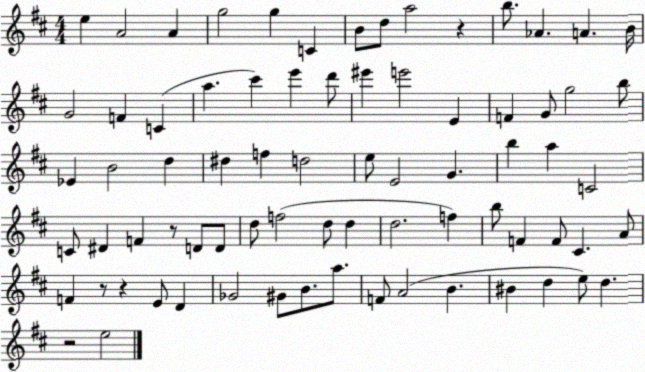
X:1
T:
M:4/4
L:1/8
K:D
e2 A4 A2 | g4 g2 =C2 | B d a4 z2 | b3/2 _A3 =A3 B/2 |
G4 =F2 (=C2 | a3 c'2) e'2 d' | ^e'2 =e'4 =E2 | =F2 G g4 b |
_E2 B4 d2 | ^d2 =f2 =d4 | e E4 G3 | b2 a2 =C4 |
=C ^D2 =F2 z =D =D | d (=f4 d d2 | d6 =f2) | b =F2 =F C3 A |
=F2 z z2 E D2 | _G4 ^G B3/2 a3/2 | =F (A4 B3 | ^B2 d2 e) d3 |
z4 e4 |]